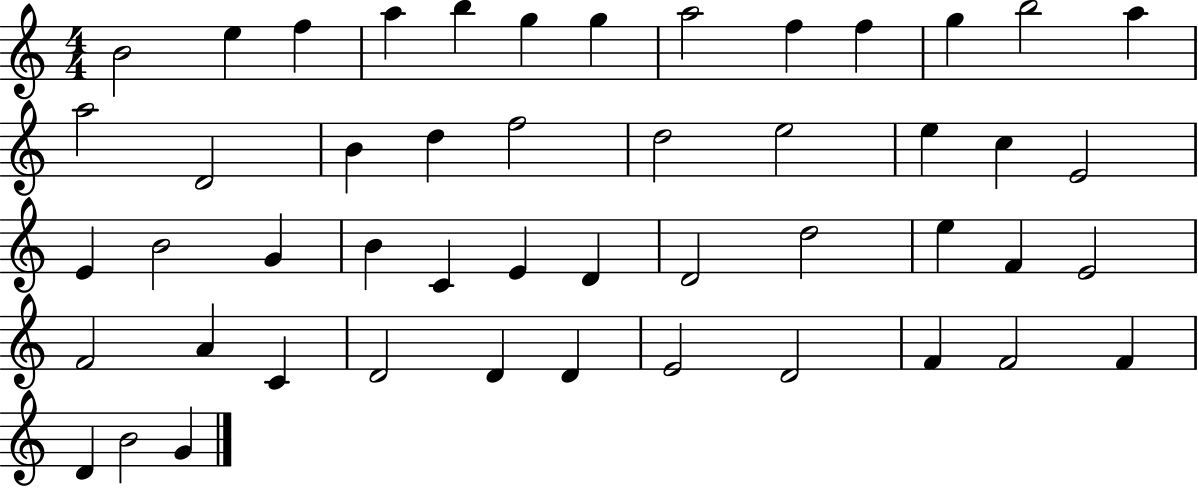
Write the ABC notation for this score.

X:1
T:
M:4/4
L:1/8
K:C
B4 e2 f2 | a2 b2 g2 g2 | a4 f2 f2 | g2 b4 a2 |
a4 D4 | B2 d2 f4 | d4 e4 | e2 c2 E4 |
E2 B4 G2 | B2 C2 E2 D2 | D4 d4 | e2 F2 E4 |
F4 A2 C2 | D4 D2 D2 | E4 D4 | F2 F4 F2 |
D2 B4 G2 |]